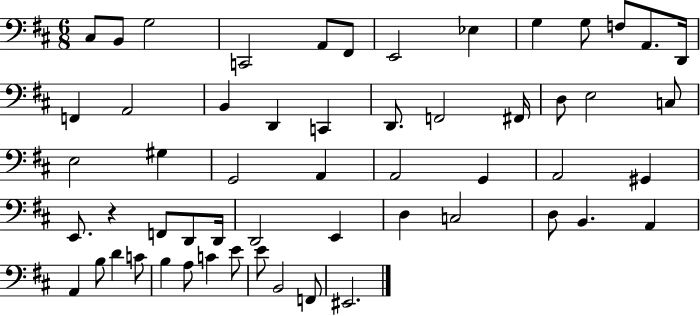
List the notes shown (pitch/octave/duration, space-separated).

C#3/e B2/e G3/h C2/h A2/e F#2/e E2/h Eb3/q G3/q G3/e F3/e A2/e. D2/s F2/q A2/h B2/q D2/q C2/q D2/e. F2/h F#2/s D3/e E3/h C3/e E3/h G#3/q G2/h A2/q A2/h G2/q A2/h G#2/q E2/e. R/q F2/e D2/e D2/s D2/h E2/q D3/q C3/h D3/e B2/q. A2/q A2/q B3/e D4/q C4/e B3/q A3/e C4/q E4/e E4/e B2/h F2/e E#2/h.